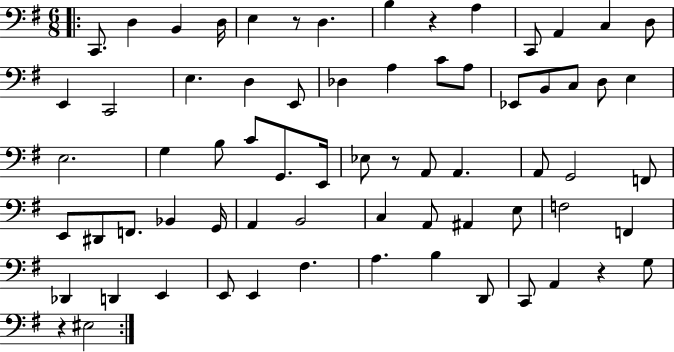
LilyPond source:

{
  \clef bass
  \numericTimeSignature
  \time 6/8
  \key g \major
  \repeat volta 2 { \bar ".|:" c,8. d4 b,4 d16 | e4 r8 d4. | b4 r4 a4 | c,8 a,4 c4 d8 | \break e,4 c,2 | e4. d4 e,8 | des4 a4 c'8 a8 | ees,8 b,8 c8 d8 e4 | \break e2. | g4 b8 c'8 g,8. e,16 | ees8 r8 a,8 a,4. | a,8 g,2 f,8 | \break e,8 dis,8 f,8. bes,4 g,16 | a,4 b,2 | c4 a,8 ais,4 e8 | f2 f,4 | \break des,4 d,4 e,4 | e,8 e,4 fis4. | a4. b4 d,8 | c,8 a,4 r4 g8 | \break r4 eis2 | }
}